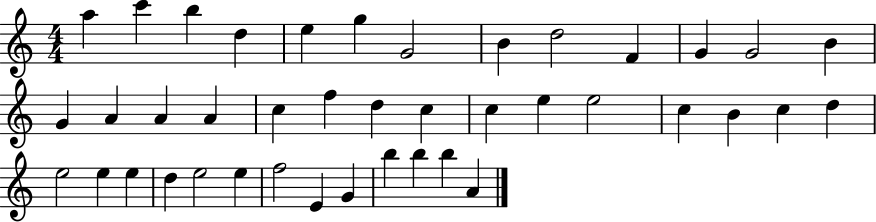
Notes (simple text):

A5/q C6/q B5/q D5/q E5/q G5/q G4/h B4/q D5/h F4/q G4/q G4/h B4/q G4/q A4/q A4/q A4/q C5/q F5/q D5/q C5/q C5/q E5/q E5/h C5/q B4/q C5/q D5/q E5/h E5/q E5/q D5/q E5/h E5/q F5/h E4/q G4/q B5/q B5/q B5/q A4/q